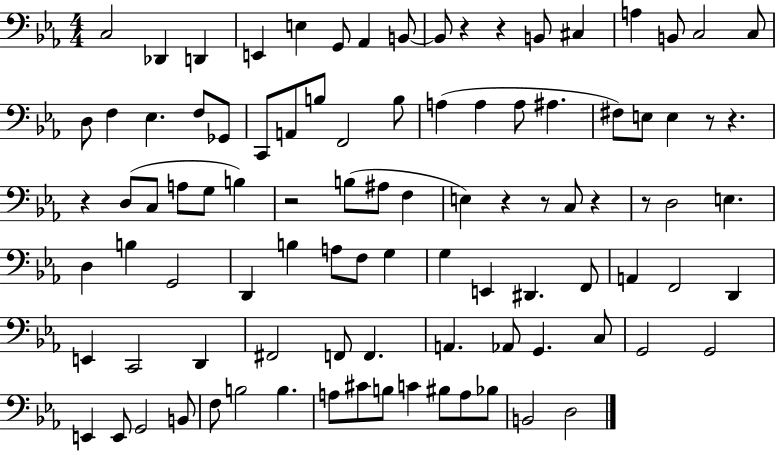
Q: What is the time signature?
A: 4/4